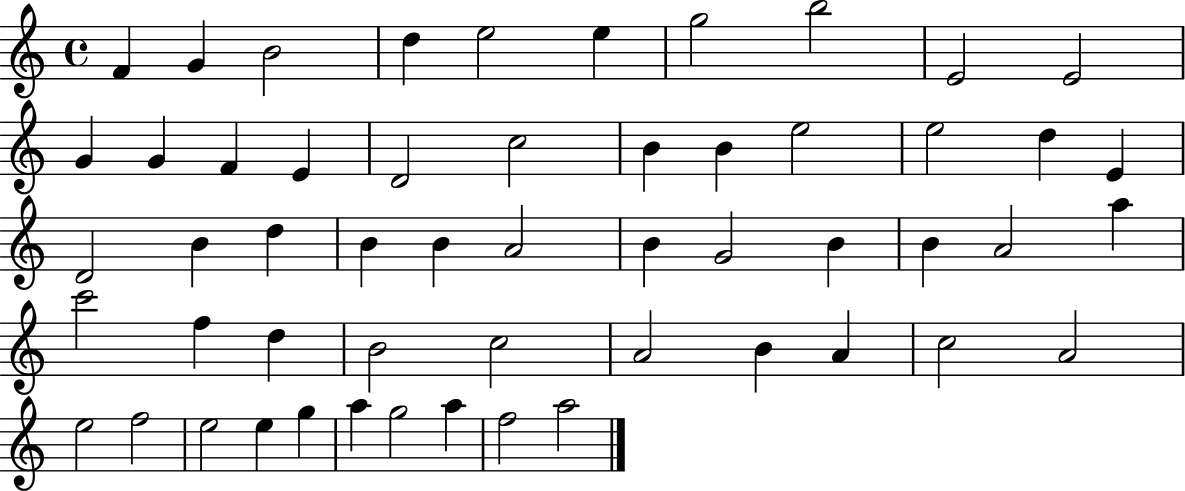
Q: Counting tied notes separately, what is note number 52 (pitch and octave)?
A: A5